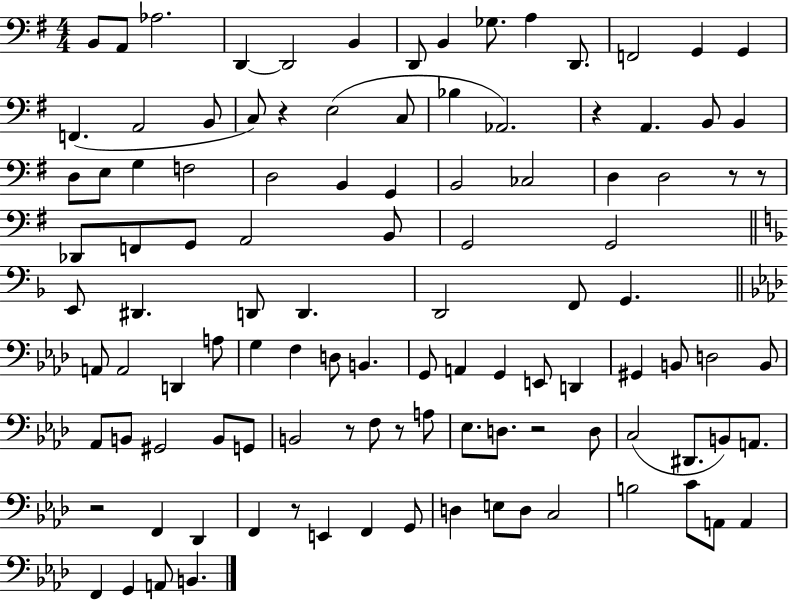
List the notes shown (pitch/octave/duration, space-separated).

B2/e A2/e Ab3/h. D2/q D2/h B2/q D2/e B2/q Gb3/e. A3/q D2/e. F2/h G2/q G2/q F2/q. A2/h B2/e C3/e R/q E3/h C3/e Bb3/q Ab2/h. R/q A2/q. B2/e B2/q D3/e E3/e G3/q F3/h D3/h B2/q G2/q B2/h Cb3/h D3/q D3/h R/e R/e Db2/e F2/e G2/e A2/h B2/e G2/h G2/h E2/e D#2/q. D2/e D2/q. D2/h F2/e G2/q. A2/e A2/h D2/q A3/e G3/q F3/q D3/e B2/q. G2/e A2/q G2/q E2/e D2/q G#2/q B2/e D3/h B2/e Ab2/e B2/e G#2/h B2/e G2/e B2/h R/e F3/e R/e A3/e Eb3/e. D3/e. R/h D3/e C3/h D#2/e. B2/e A2/e. R/h F2/q Db2/q F2/q R/e E2/q F2/q G2/e D3/q E3/e D3/e C3/h B3/h C4/e A2/e A2/q F2/q G2/q A2/e B2/q.